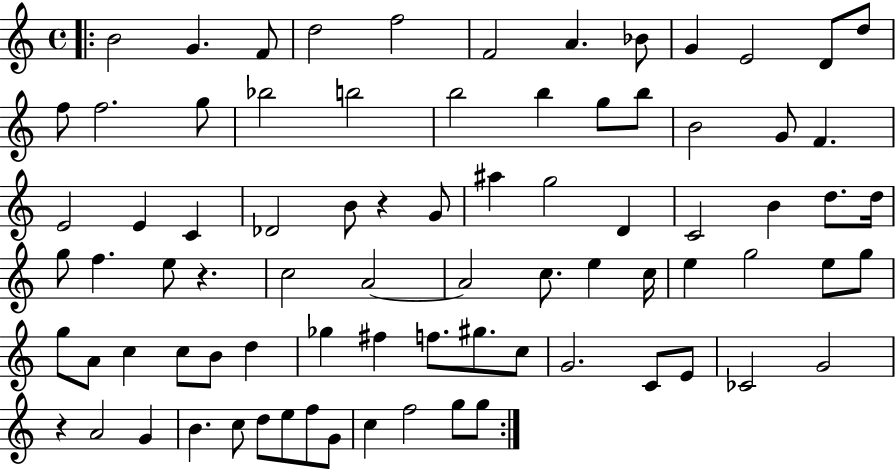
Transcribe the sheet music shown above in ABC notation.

X:1
T:
M:C
L:1/8
K:C
|: B4 G3 F | d4 f4 | F4 A3 _B | G2 E4 D d |
f f6 g | _b4 =b4 | b4 b2 g b | B4 G F3 |
E4 E2 C2 | _D4 B z2 G | ^a2 g4 D2 | C4 B2 d3/2 d/2 |
g f3 e z3 | c4 A4- | A4 c3/2 e2 c/2 | e2 g4 e g |
g A c2 c B d2 | _g2 ^f2 =f3/2 ^g3/2 c | G6 C E | _C4 G4 |
z2 A4 G2 | B3 c d e f G | c2 f4 g g :|